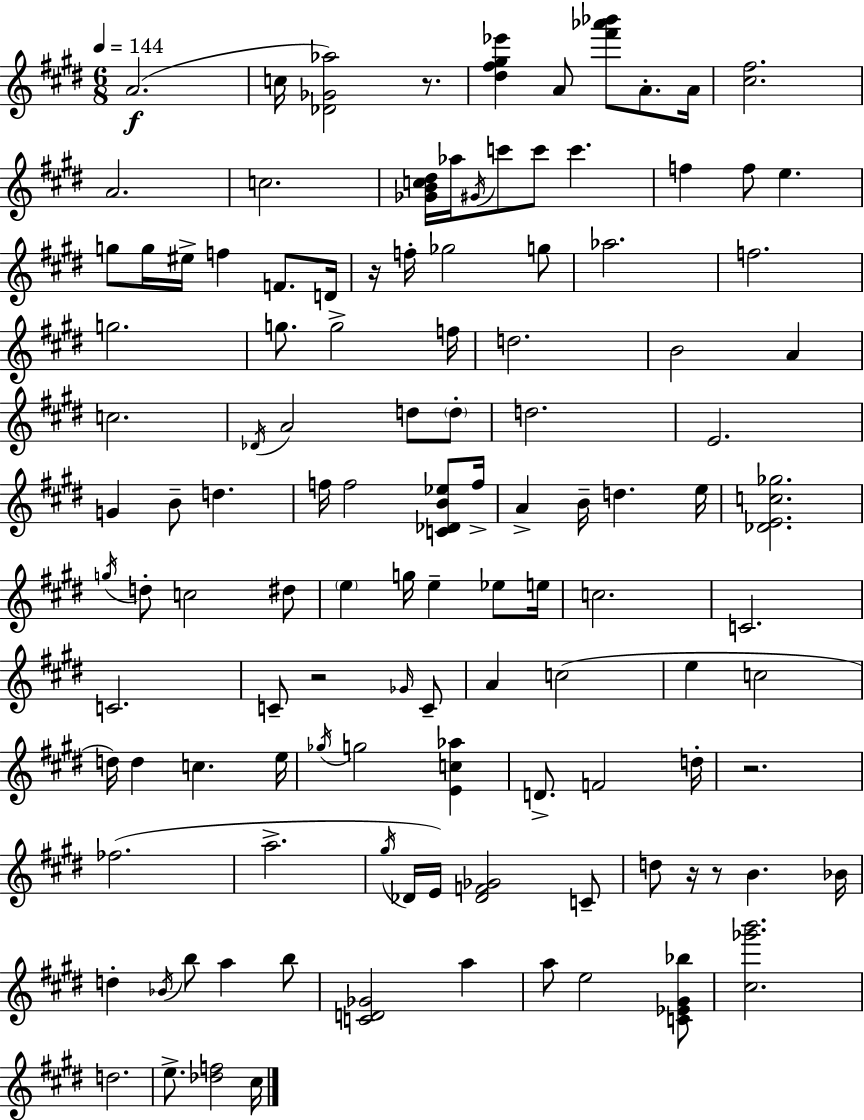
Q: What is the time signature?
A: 6/8